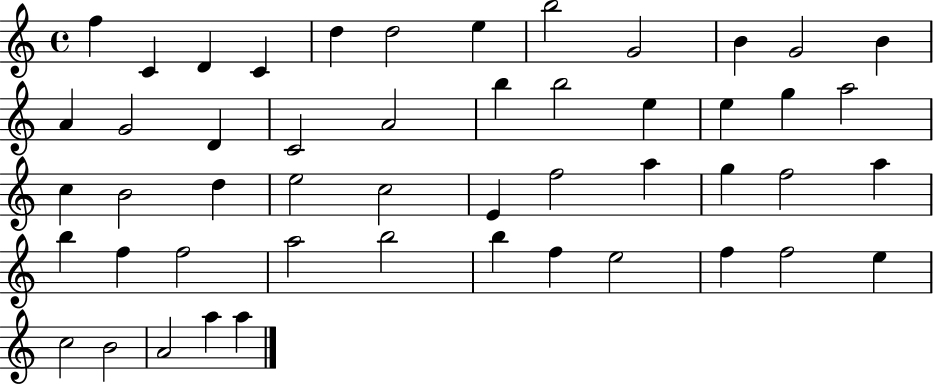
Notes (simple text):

F5/q C4/q D4/q C4/q D5/q D5/h E5/q B5/h G4/h B4/q G4/h B4/q A4/q G4/h D4/q C4/h A4/h B5/q B5/h E5/q E5/q G5/q A5/h C5/q B4/h D5/q E5/h C5/h E4/q F5/h A5/q G5/q F5/h A5/q B5/q F5/q F5/h A5/h B5/h B5/q F5/q E5/h F5/q F5/h E5/q C5/h B4/h A4/h A5/q A5/q